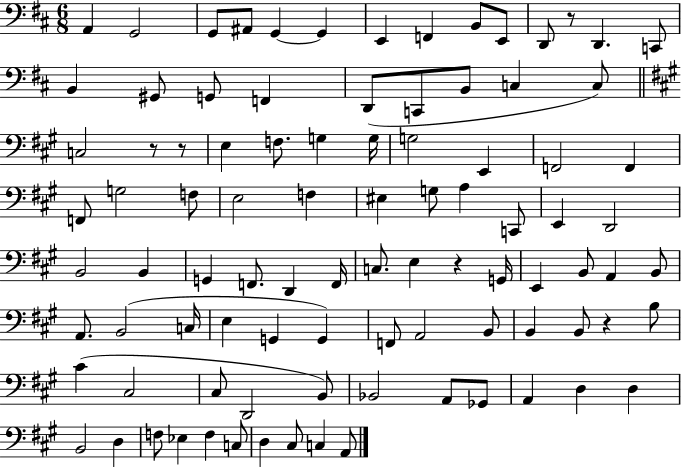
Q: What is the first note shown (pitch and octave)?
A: A2